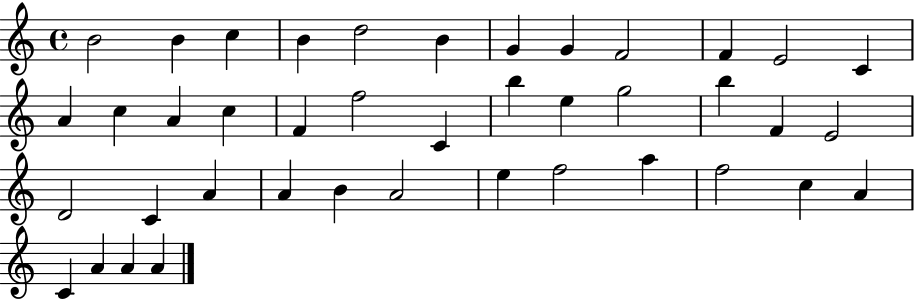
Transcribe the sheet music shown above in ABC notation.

X:1
T:
M:C
L:1/8
K:C
B4 B2 c2 | B2 d4 B2 | G2 G2 F4 | F2 E4 C2 |
A2 c2 A2 c2 | F2 f4 C2 | b2 e2 g4 | b2 F2 E4 |
D4 C2 A2 | A2 B2 A4 | e2 f4 a2 | f4 c2 A2 |
C2 A2 A2 A2 |]